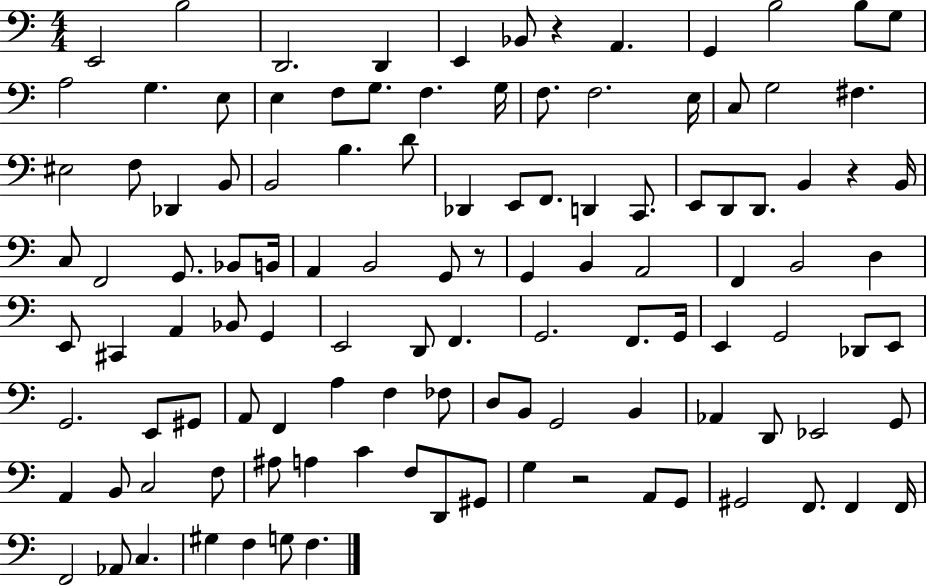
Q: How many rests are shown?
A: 4